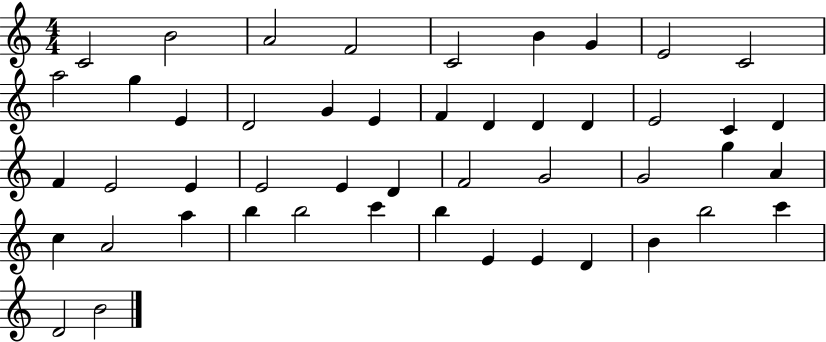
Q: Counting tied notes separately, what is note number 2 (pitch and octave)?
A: B4